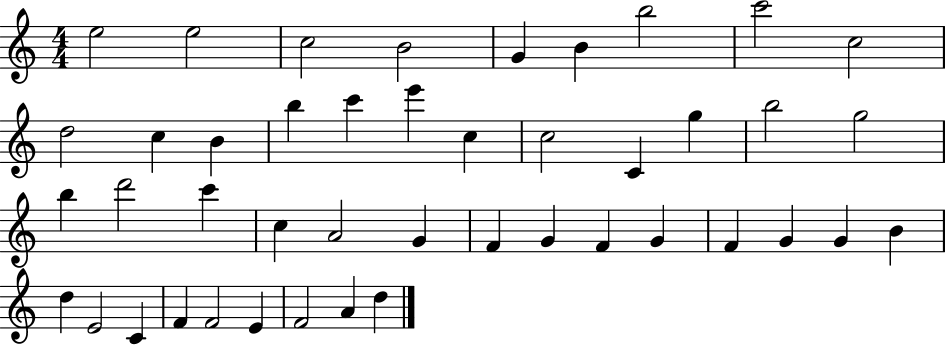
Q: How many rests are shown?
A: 0